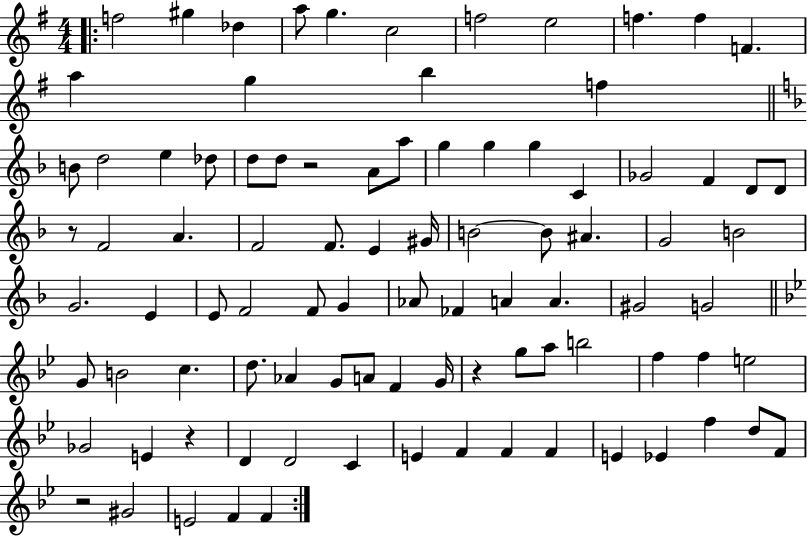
F5/h G#5/q Db5/q A5/e G5/q. C5/h F5/h E5/h F5/q. F5/q F4/q. A5/q G5/q B5/q F5/q B4/e D5/h E5/q Db5/e D5/e D5/e R/h A4/e A5/e G5/q G5/q G5/q C4/q Gb4/h F4/q D4/e D4/e R/e F4/h A4/q. F4/h F4/e. E4/q G#4/s B4/h B4/e A#4/q. G4/h B4/h G4/h. E4/q E4/e F4/h F4/e G4/q Ab4/e Fb4/q A4/q A4/q. G#4/h G4/h G4/e B4/h C5/q. D5/e. Ab4/q G4/e A4/e F4/q G4/s R/q G5/e A5/e B5/h F5/q F5/q E5/h Gb4/h E4/q R/q D4/q D4/h C4/q E4/q F4/q F4/q F4/q E4/q Eb4/q F5/q D5/e F4/e R/h G#4/h E4/h F4/q F4/q